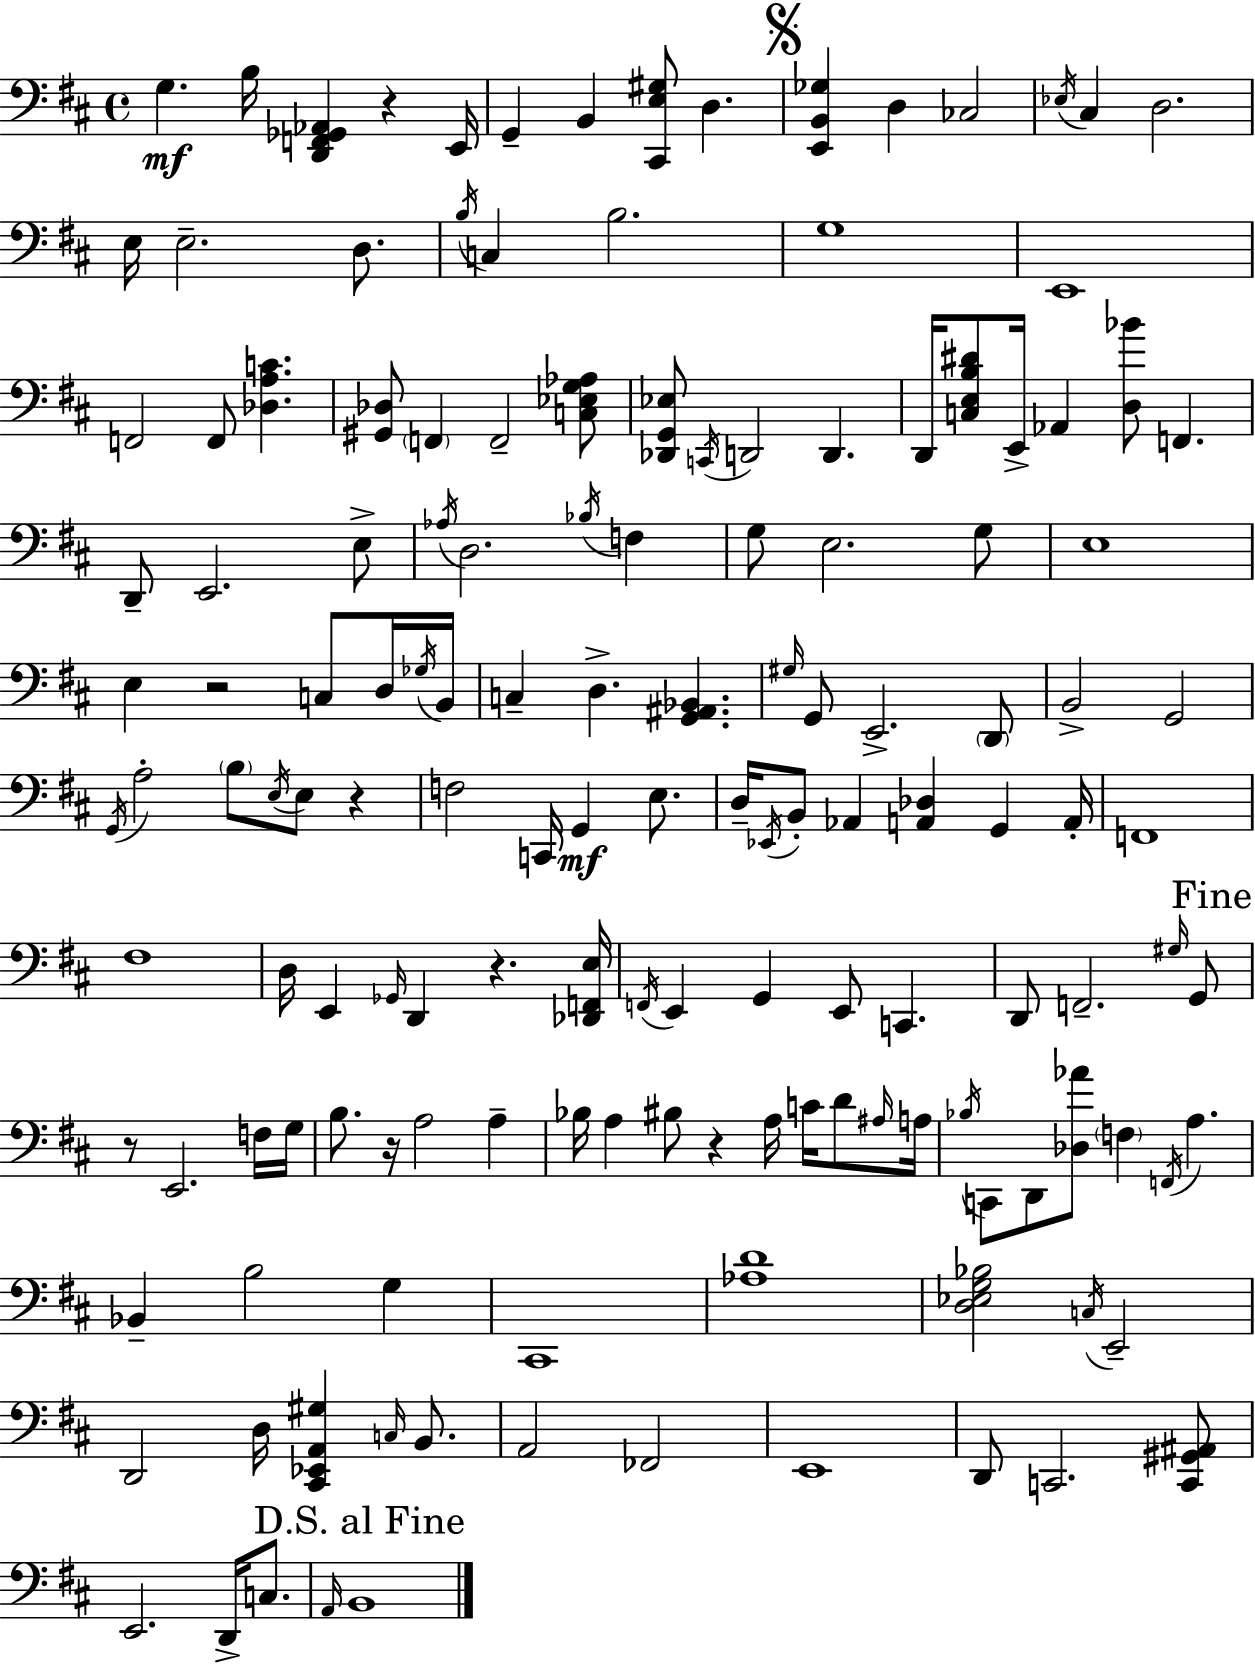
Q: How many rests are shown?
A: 7